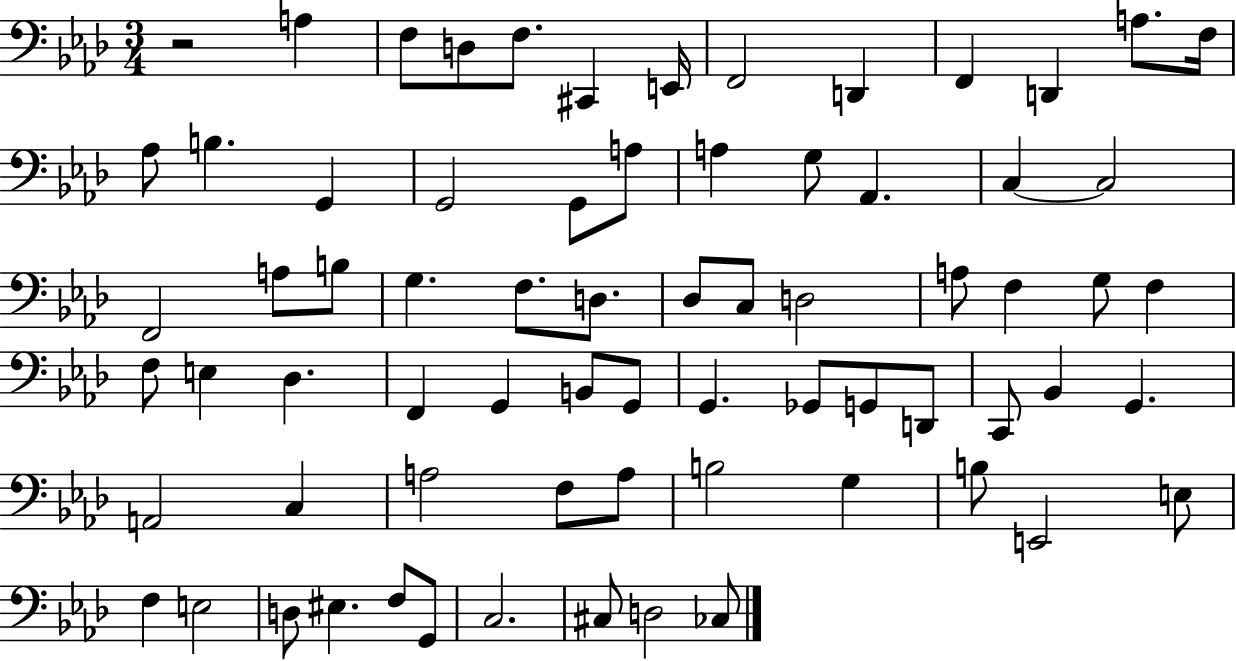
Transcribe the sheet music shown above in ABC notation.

X:1
T:
M:3/4
L:1/8
K:Ab clef=bass
z4 =A,2 | F, =D, F,3/2 ^C,,2 =E,,/2 | F,,4 =D,,2 | F,,2 =D,,2 =A,3/2 F,/2 |
A, =B,3 G,,2 | G,,4 G,, =A, | =A,2 G, _A,,3 | C,2- C,4 |
F,,4 =A, =B, | G,3 F,3/2 =D,3/2 | D, C, =D,4 | =A, F,2 G, F,2 |
F, =E,2 D,3 | F,,2 G,,2 =B,, G,, | G,,3 _G,, =G,, =D,, | C,, B,,2 G,,3 |
=A,,4 C,2 | =A,4 F, =A, | =B,4 G,2 | =B, =E,,4 =E, |
F,2 =E,4 | =D, ^E,3 F, G,, | C,6 | ^C, =D,4 _C, |]